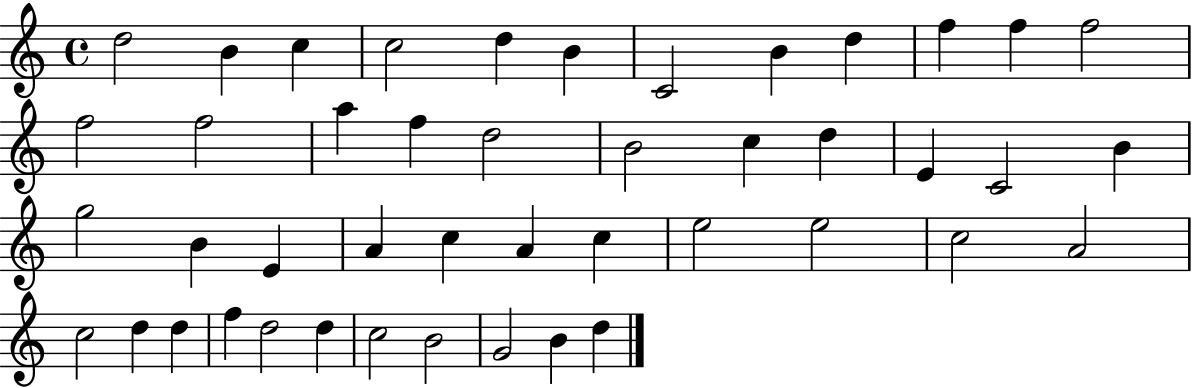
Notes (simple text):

D5/h B4/q C5/q C5/h D5/q B4/q C4/h B4/q D5/q F5/q F5/q F5/h F5/h F5/h A5/q F5/q D5/h B4/h C5/q D5/q E4/q C4/h B4/q G5/h B4/q E4/q A4/q C5/q A4/q C5/q E5/h E5/h C5/h A4/h C5/h D5/q D5/q F5/q D5/h D5/q C5/h B4/h G4/h B4/q D5/q